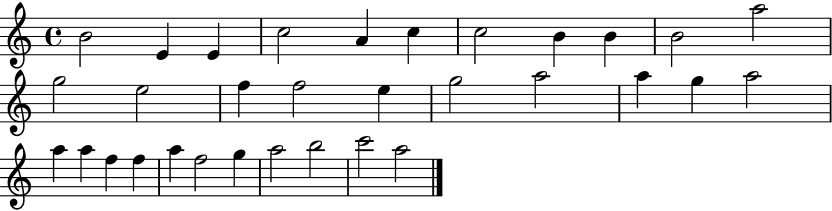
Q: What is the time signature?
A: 4/4